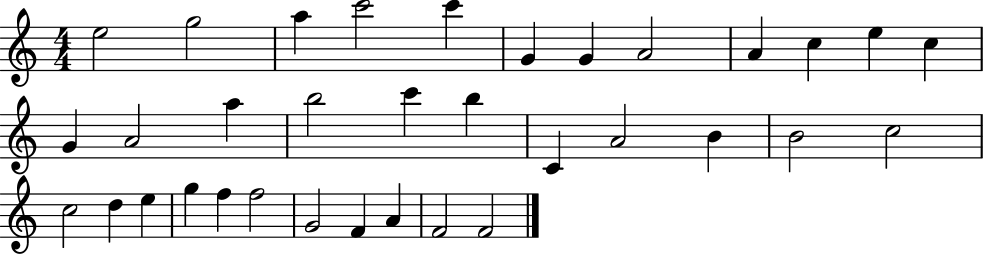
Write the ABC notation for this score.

X:1
T:
M:4/4
L:1/8
K:C
e4 g4 | a2 c'4 c'2 | G2 G2 A4 | A2 c2 e2 c2 |
G2 A4 a2 | b4 c'2 b2 | C2 A4 B2 | B4 c4 |
c4 d2 e2 | g2 f2 f4 | G4 F2 A2 | F4 F4 |]